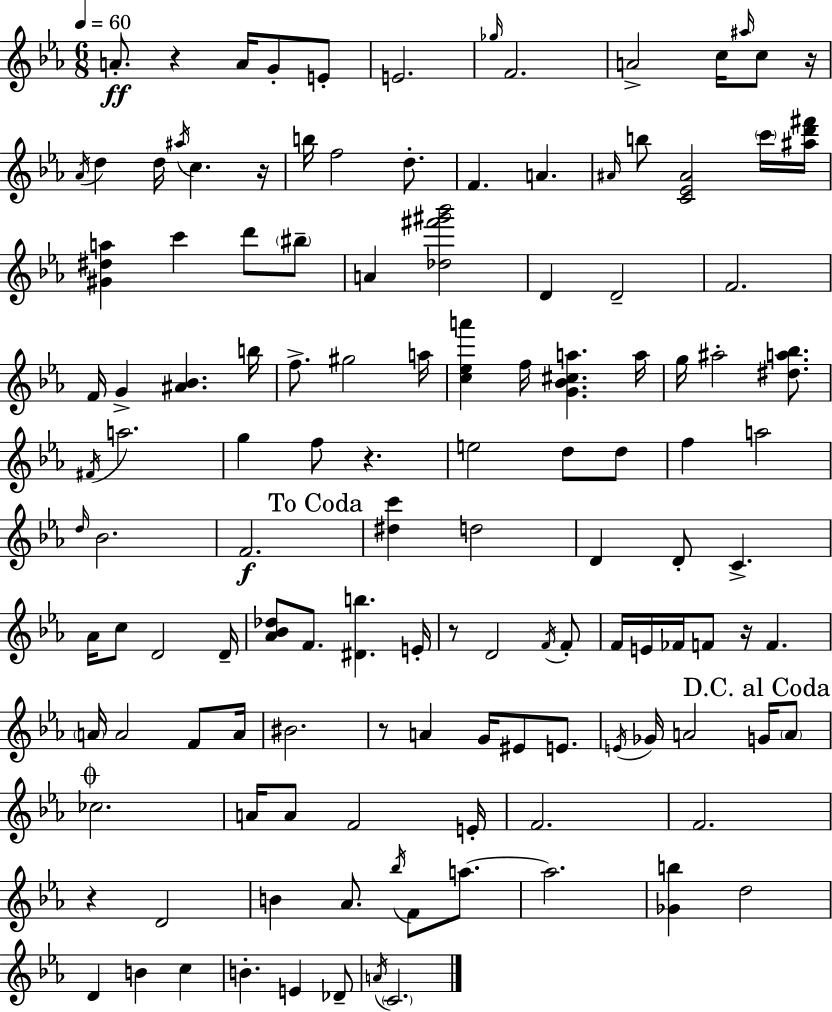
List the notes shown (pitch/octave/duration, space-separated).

A4/e. R/q A4/s G4/e E4/e E4/h. {Gb5/s} F4/h. A4/h C5/s {A#5/s} C5/e R/s {Ab4/s} D5/q D5/s {A#5/s} C5/q. R/s B5/s F5/h D5/e. F4/q. A4/q. {A#4/s} B5/e [C4,Eb4,A#4]/h C6/s [A#5,D6,F#6]/s [G#4,D#5,A5]/q C6/q D6/e B#5/e A4/q [Db5,F#6,G#6,Bb6]/h D4/q D4/h F4/h. F4/s G4/q [A#4,Bb4]/q. B5/s F5/e. G#5/h A5/s [C5,Eb5,A6]/q F5/s [G4,Bb4,C#5,A5]/q. A5/s G5/s A#5/h [D#5,A5,Bb5]/e. {F#4/s} A5/h. G5/q F5/e R/q. E5/h D5/e D5/e F5/q A5/h {D5/s} Bb4/h. F4/h. [D#5,C6]/q D5/h D4/q D4/e C4/q. Ab4/s C5/e D4/h D4/s [Ab4,Bb4,Db5]/e F4/e. [D#4,B5]/q. E4/s R/e D4/h {F4/s} F4/e F4/s E4/s Fb4/s F4/e R/s F4/q. A4/s A4/h F4/e A4/s B#4/h. R/e A4/q G4/s E#4/e E4/e. {E4/s} Gb4/s A4/h G4/s A4/e Cb5/h. A4/s A4/e F4/h E4/s F4/h. F4/h. R/q D4/h B4/q Ab4/e. {Bb5/s} F4/e A5/e. A5/h. [Gb4,B5]/q D5/h D4/q B4/q C5/q B4/q. E4/q Db4/e {A4/s} C4/h.